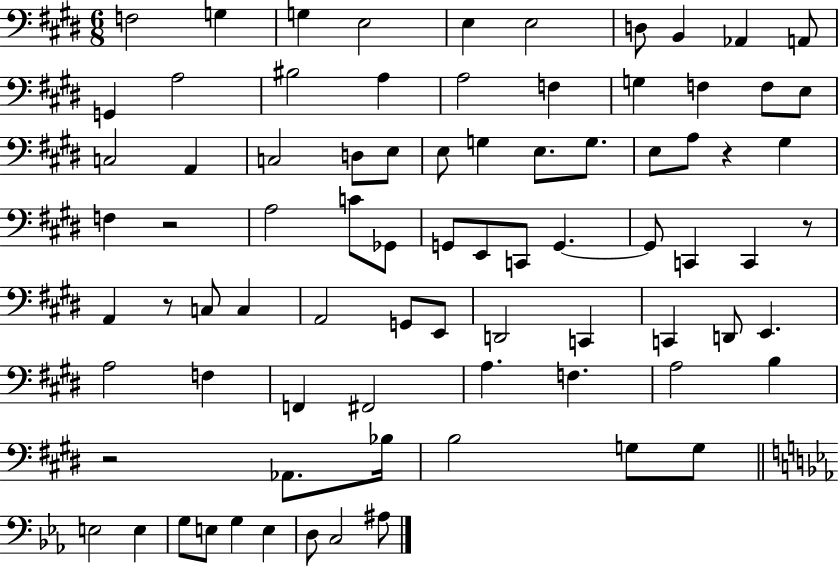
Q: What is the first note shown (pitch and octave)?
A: F3